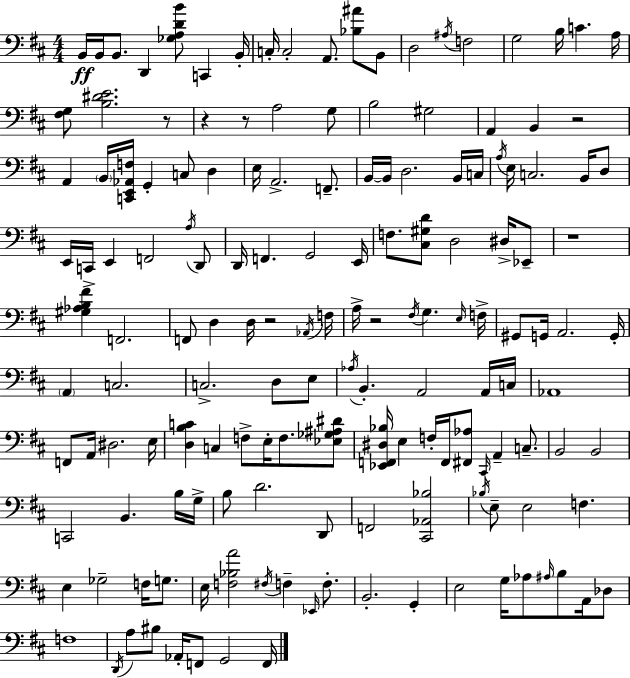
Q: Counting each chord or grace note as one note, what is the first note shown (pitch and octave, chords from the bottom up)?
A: B2